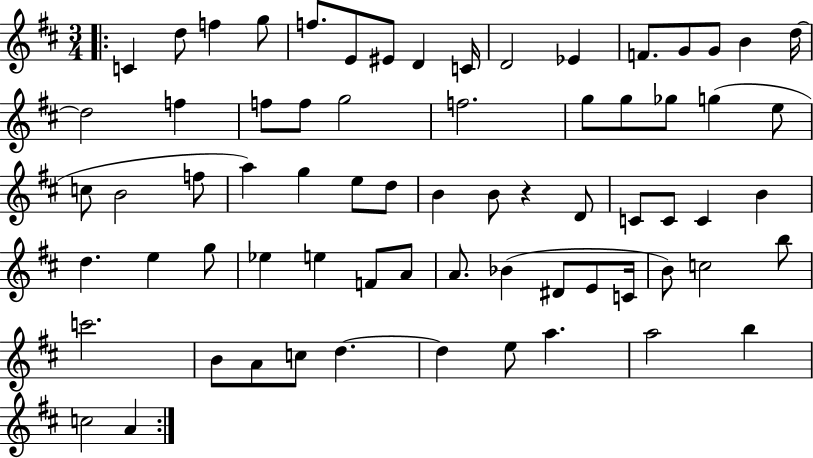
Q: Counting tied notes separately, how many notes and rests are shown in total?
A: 69